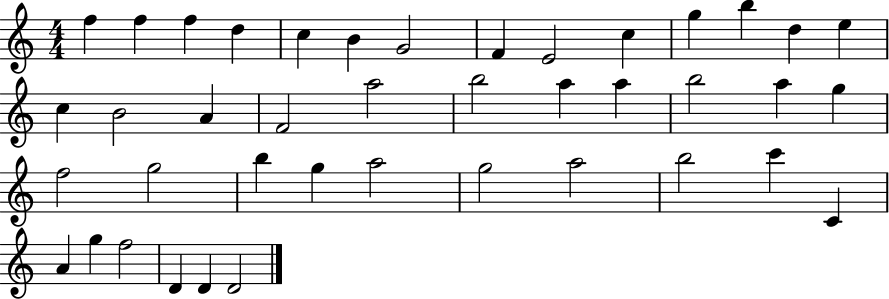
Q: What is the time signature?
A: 4/4